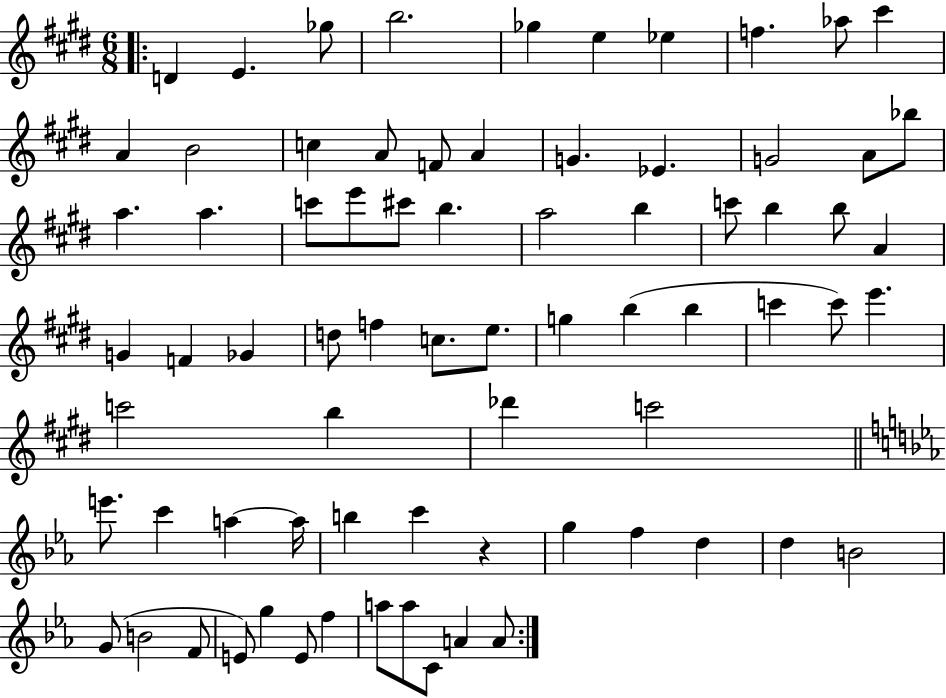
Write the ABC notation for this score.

X:1
T:
M:6/8
L:1/8
K:E
|: =D2 E3 _g | b6 | _g2 e2 _e2 | =f3 _a c'2 |
A2 B4 | =c2 A =F A2 | =G3 _E3 | =G4 A _b |
a3 a3 | =c' e' ^c' b3 | a4 b2 | =c' b2 b A2 |
=G2 =F2 _G2 | =d =f2 =c3/2 e3/2 | =g2 (b2 b2 | =c'2 =c') e'3 |
=c'4 b2 | _d'2 =c'4 ||
K:Cm
=e'3/2 c'2 =a2- =a/2 | =b2 c'2 z2 | g2 f2 d2 | d2 =B4 |
(G =B4 F | =E) g2 =E f2 | =a =a C =A2 =A :|